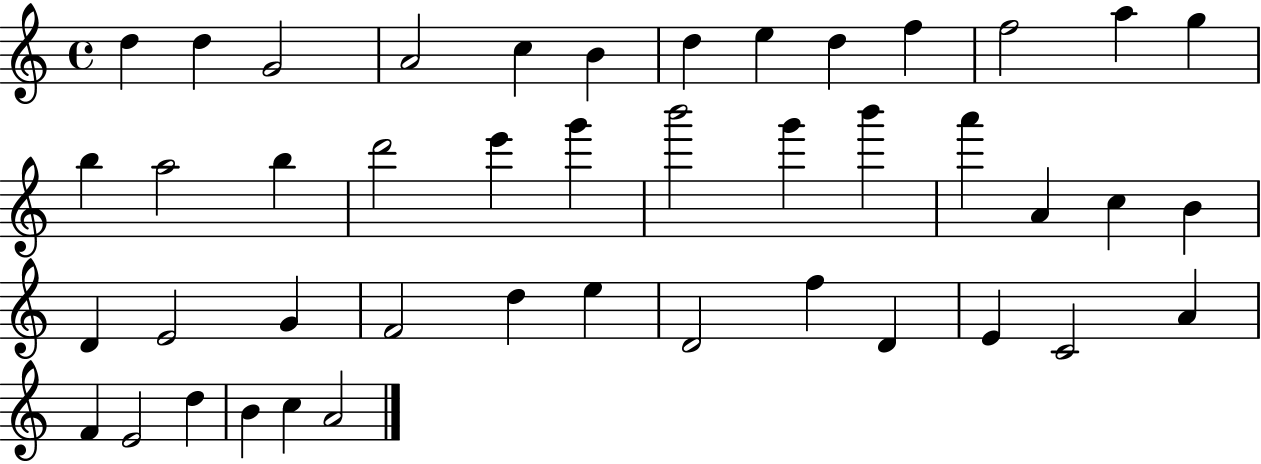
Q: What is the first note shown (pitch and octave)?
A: D5